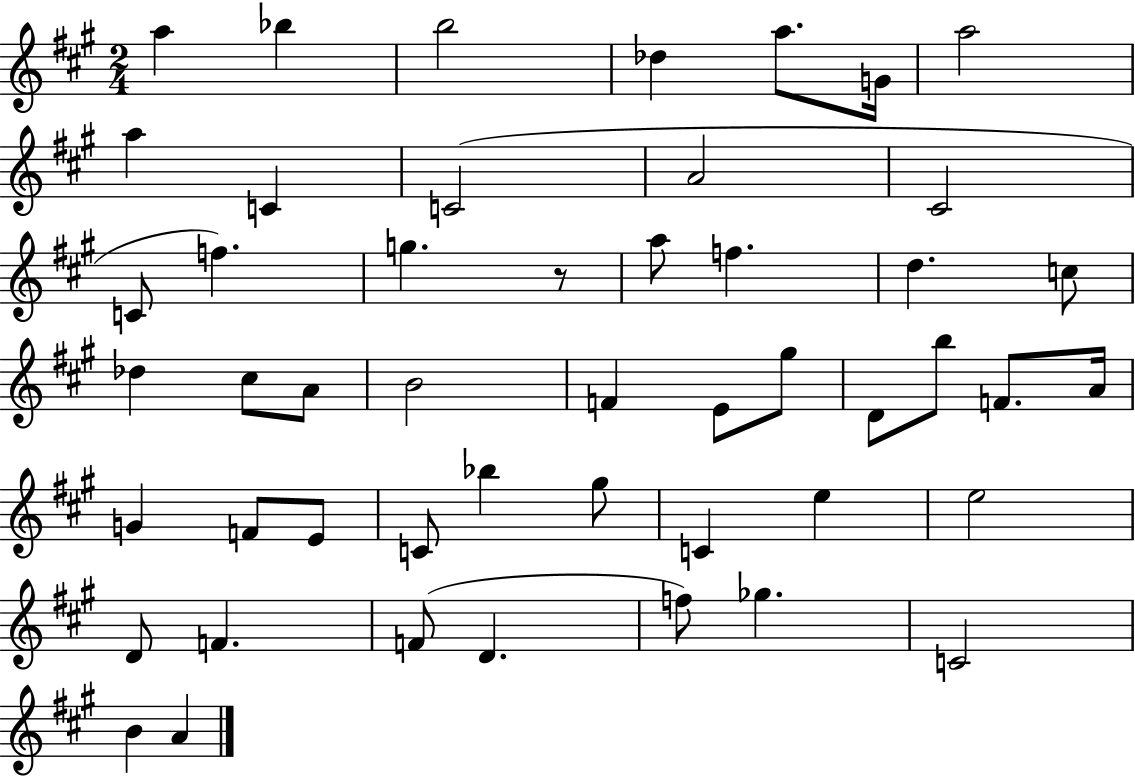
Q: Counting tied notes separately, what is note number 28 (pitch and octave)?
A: B5